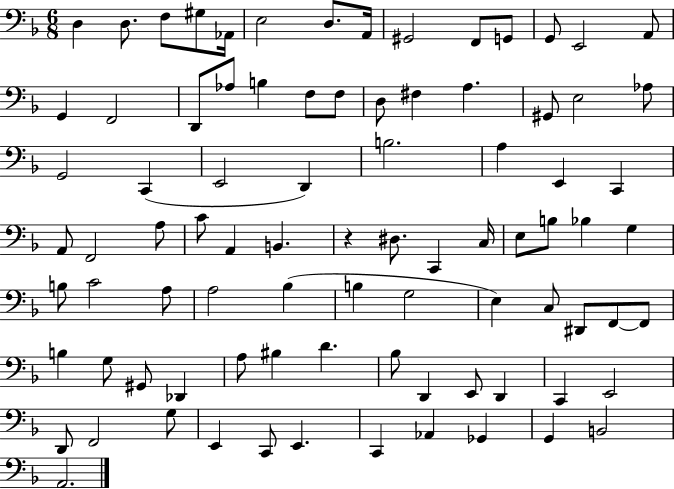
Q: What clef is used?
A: bass